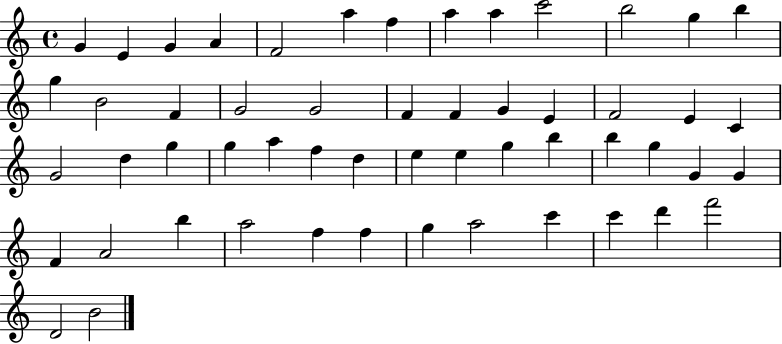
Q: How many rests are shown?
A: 0